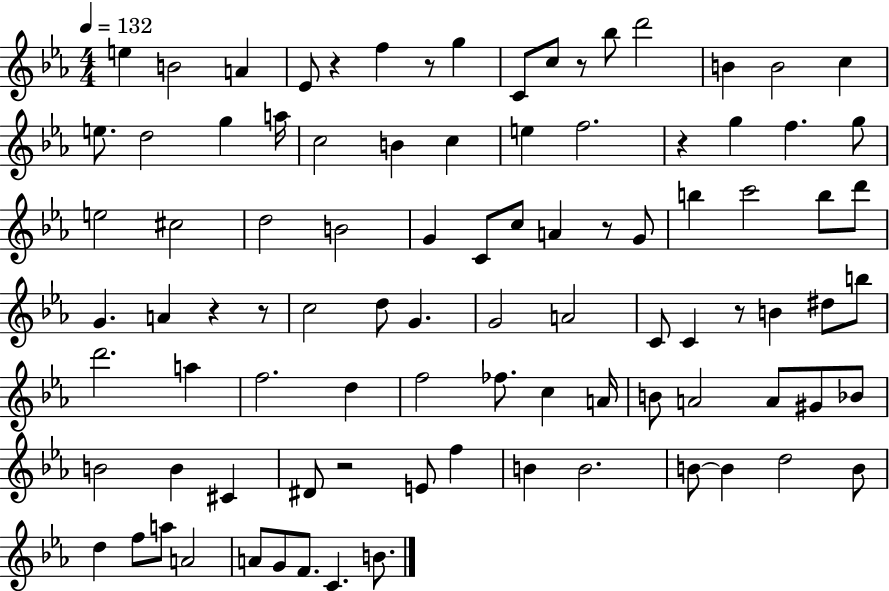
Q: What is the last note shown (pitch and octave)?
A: B4